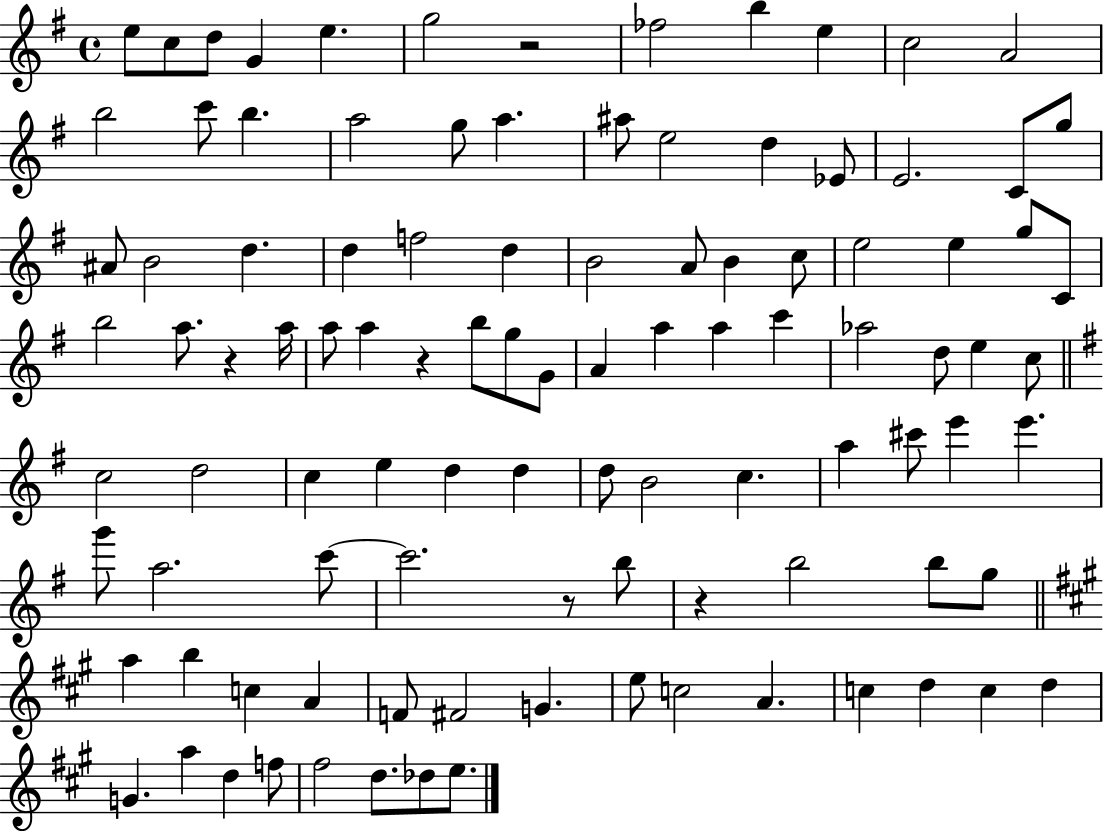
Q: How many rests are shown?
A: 5